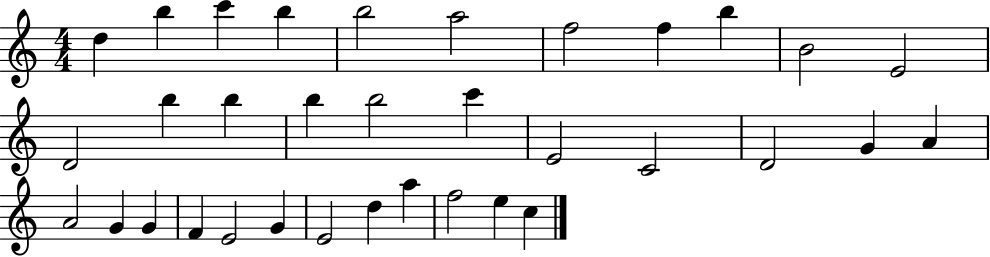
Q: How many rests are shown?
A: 0